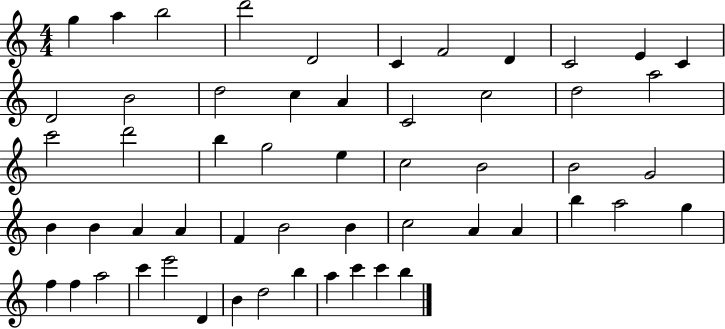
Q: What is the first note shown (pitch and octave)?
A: G5